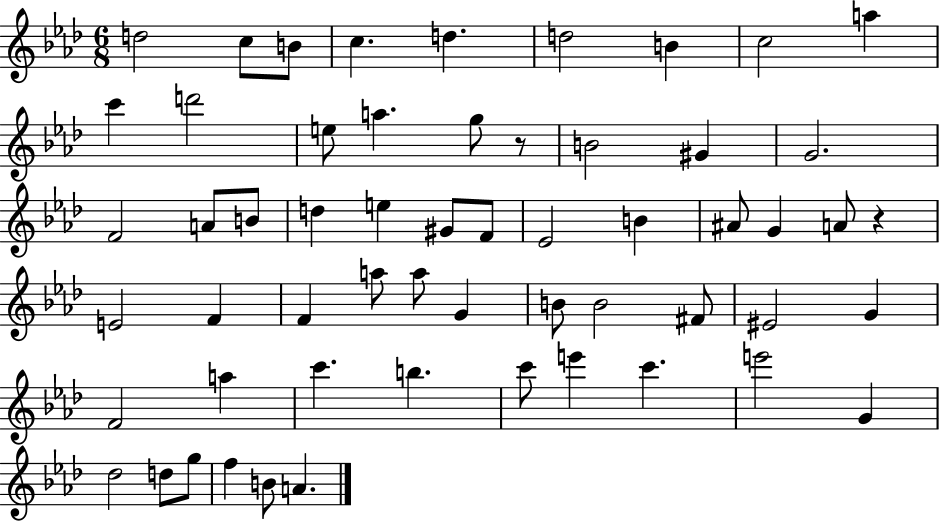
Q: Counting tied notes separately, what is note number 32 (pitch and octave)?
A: F4